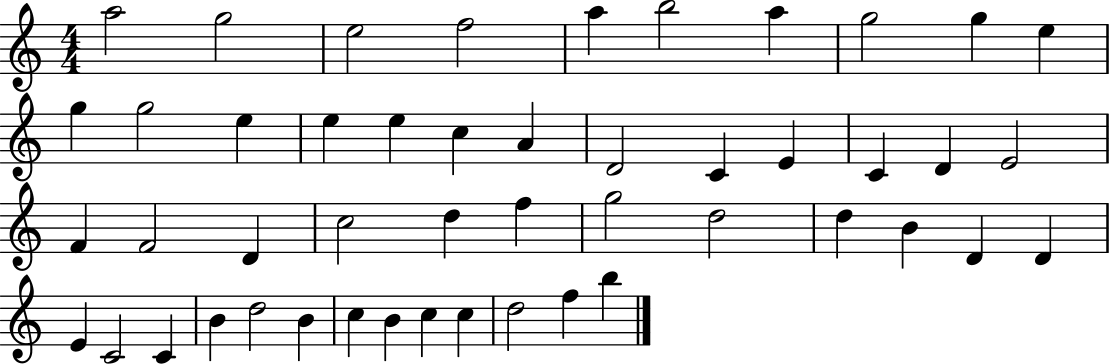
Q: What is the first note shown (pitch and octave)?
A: A5